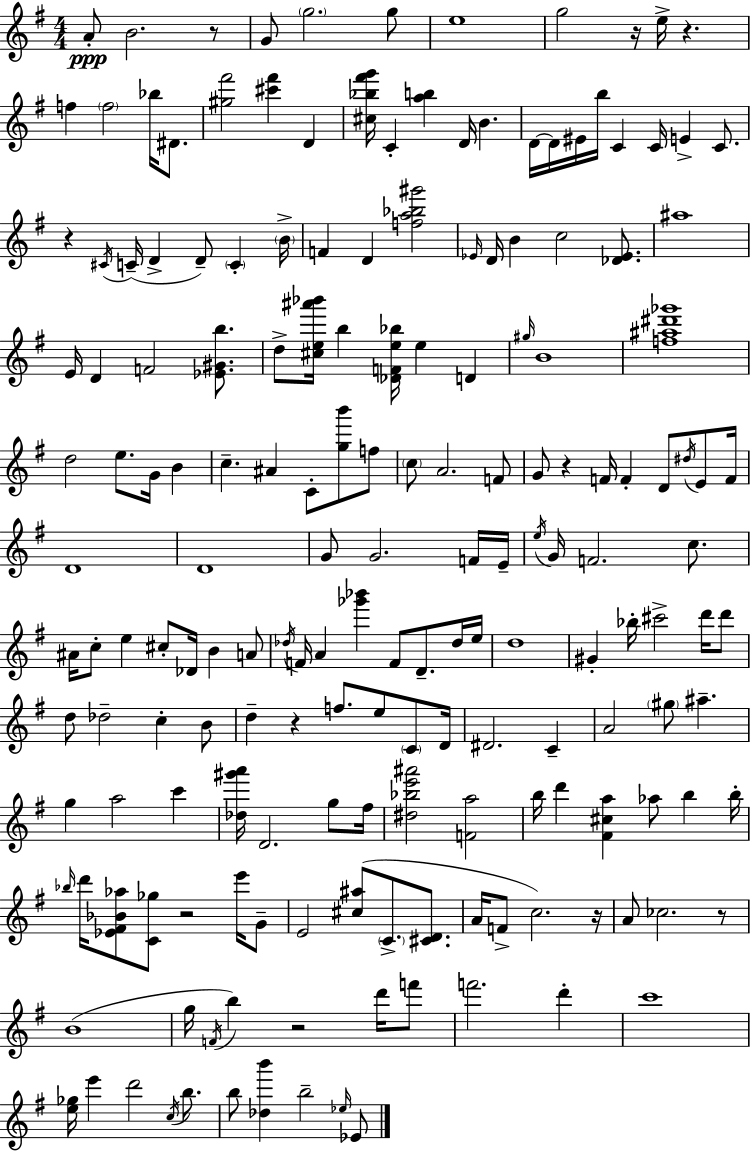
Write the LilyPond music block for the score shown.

{
  \clef treble
  \numericTimeSignature
  \time 4/4
  \key e \minor
  a'8-.\ppp b'2. r8 | g'8 \parenthesize g''2. g''8 | e''1 | g''2 r16 e''16-> r4. | \break f''4 \parenthesize f''2 bes''16 dis'8. | <gis'' fis'''>2 <cis''' fis'''>4 d'4 | <cis'' bes'' fis''' g'''>16 c'4-. <a'' b''>4 d'16 b'4. | d'16~ d'16 eis'16 b''16 c'4 c'16 e'4-> c'8. | \break r4 \acciaccatura { cis'16 } c'16--( d'4-> d'8--) \parenthesize c'4-. \parenthesize b'16-> | f'4 d'4 <f'' a'' bes'' gis'''>2 | \grace { ees'16 } d'16 b'4 c''2 <des' ees'>8. | ais''1 | \break e'16 d'4 f'2 <ees' gis' b''>8. | d''8-> <cis'' e'' ais''' bes'''>16 b''4 <des' f' e'' bes''>16 e''4 d'4 | \grace { gis''16 } b'1 | <f'' ais'' dis''' ges'''>1 | \break d''2 e''8. g'16 b'4 | c''4.-- ais'4 c'8-. <g'' b'''>8 f''8 | \parenthesize c''8 a'2. f'8 | g'8 r4 f'16 f'4-. d'8 \acciaccatura { dis''16 } e'8 f'16 | \break d'1 | d'1 | g'8 g'2. f'16 e'16-- | \acciaccatura { e''16 } g'16 f'2. c''8. | \break ais'16 c''8-. e''4 cis''8-. des'16 b'4 a'8 | \acciaccatura { des''16 } f'16 a'4 <ges''' bes'''>4 f'8 d'8.-- des''16 e''16 | d''1 | gis'4-. bes''16-. cis'''2-> d'''16 d'''8 | \break d''8 des''2-- c''4-. b'8 | d''4-- r4 f''8. e''8 \parenthesize c'8 d'16 | dis'2. c'4-- | a'2 \parenthesize gis''8 ais''4.-- | \break g''4 a''2 c'''4 | <des'' gis''' a'''>16 d'2. g''8 fis''16 | <dis'' bes'' e''' ais'''>2 <f' a''>2 | b''16 d'''4 <fis' cis'' a''>4 aes''8 b''4 b''16-. | \break \grace { bes''16 } d'''16 <ees' fis' bes' aes''>8 <c' ges''>8 r2 e'''16 g'8-- | e'2 <cis'' ais''>8( \parenthesize c'8.-> <cis' d'>8. | a'16 f'8-> c''2.) r16 | a'8 ces''2. r8 | \break b'1( | g''16 \acciaccatura { f'16 } b''4) r2 d'''16 f'''8 | f'''2. d'''4-. | c'''1 | \break <e'' ges''>16 e'''4 d'''2 \acciaccatura { c''16 } b''8. | b''8 <des'' b'''>4 b''2-- \grace { ees''16 } ees'8 | \bar "|."
}